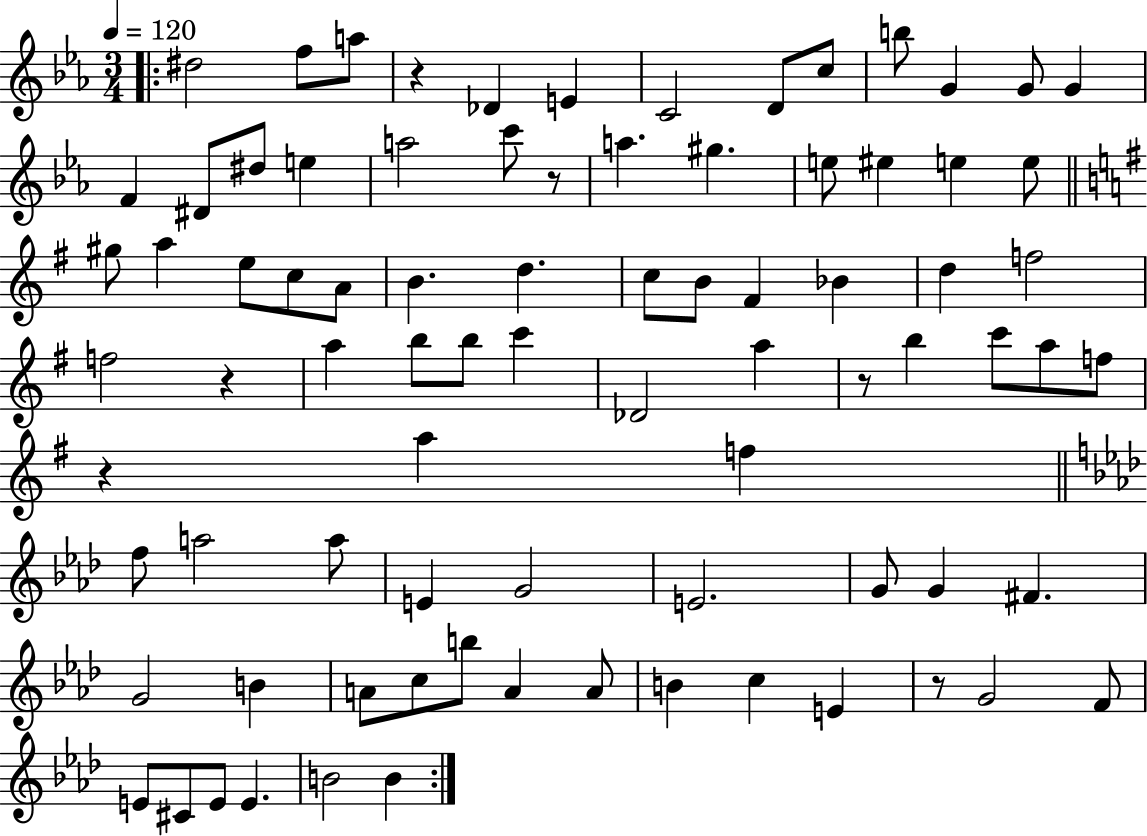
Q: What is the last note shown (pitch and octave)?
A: B4